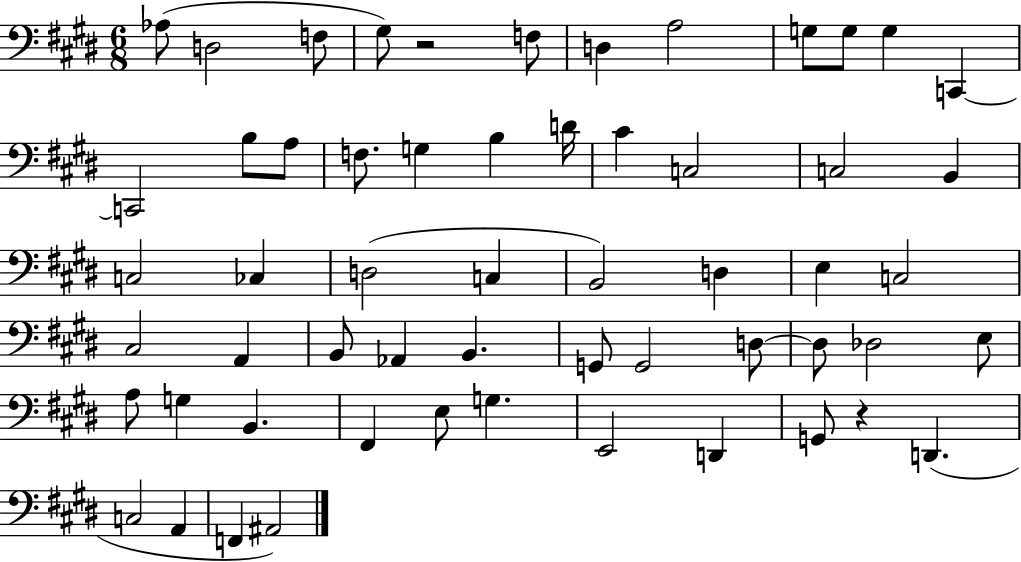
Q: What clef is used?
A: bass